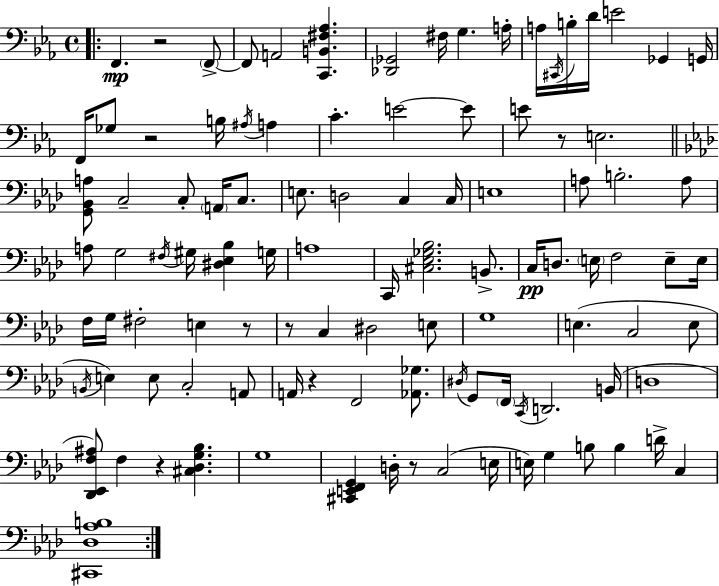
F2/q. R/h F2/e F2/e A2/h [C2,B2,F#3,Ab3]/q. [Db2,Gb2]/h F#3/s G3/q. A3/s A3/s {C#2/s} B3/s D4/s E4/h Gb2/q G2/s F2/s Gb3/e R/h B3/s {A#3/s} A3/q C4/q. E4/h E4/e E4/e R/e E3/h. [G2,Bb2,A3]/e C3/h C3/e A2/s C3/e. E3/e. D3/h C3/q C3/s E3/w A3/e B3/h. A3/e A3/e G3/h {F#3/s} G#3/s [D#3,Eb3,Bb3]/q G3/s A3/w C2/s [C#3,Eb3,Gb3,Bb3]/h. B2/e. C3/s D3/e. E3/s F3/h E3/e E3/s F3/s G3/s F#3/h E3/q R/e R/e C3/q D#3/h E3/e G3/w E3/q. C3/h E3/e {B2/s} E3/q E3/e C3/h A2/e A2/s R/q F2/h [Ab2,Gb3]/e. {D#3/s} G2/e F2/s {C2/s} D2/h. B2/s D3/w [Db2,Eb2,F3,A#3]/e F3/q R/q [C#3,Db3,G3,Bb3]/q. G3/w [C#2,E2,F2,G2]/q D3/s R/e C3/h E3/s E3/s G3/q B3/e B3/q D4/s C3/q [C#2,Db3,Ab3,B3]/w